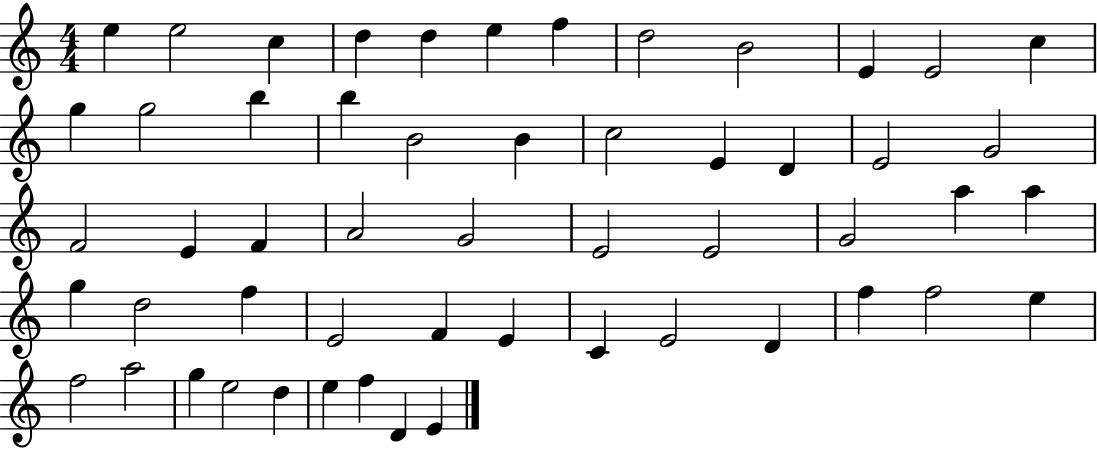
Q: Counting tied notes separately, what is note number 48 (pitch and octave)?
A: G5